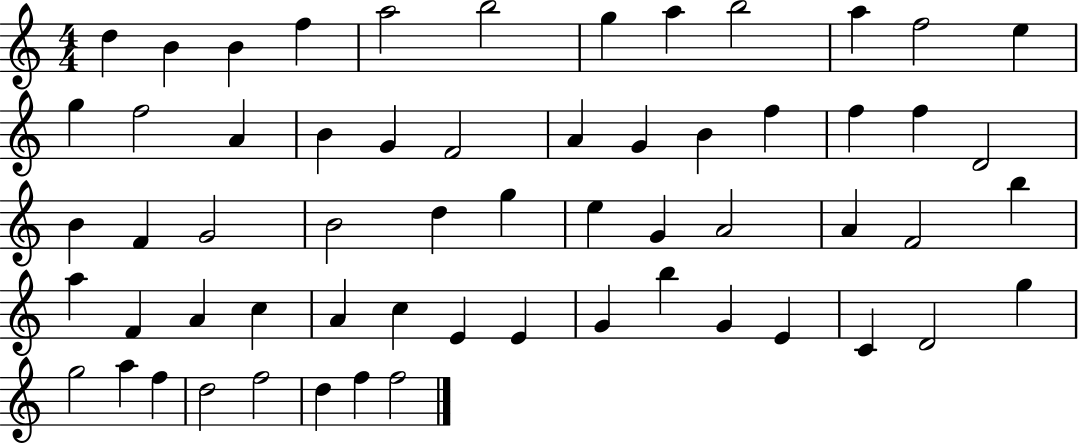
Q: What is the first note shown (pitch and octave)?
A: D5